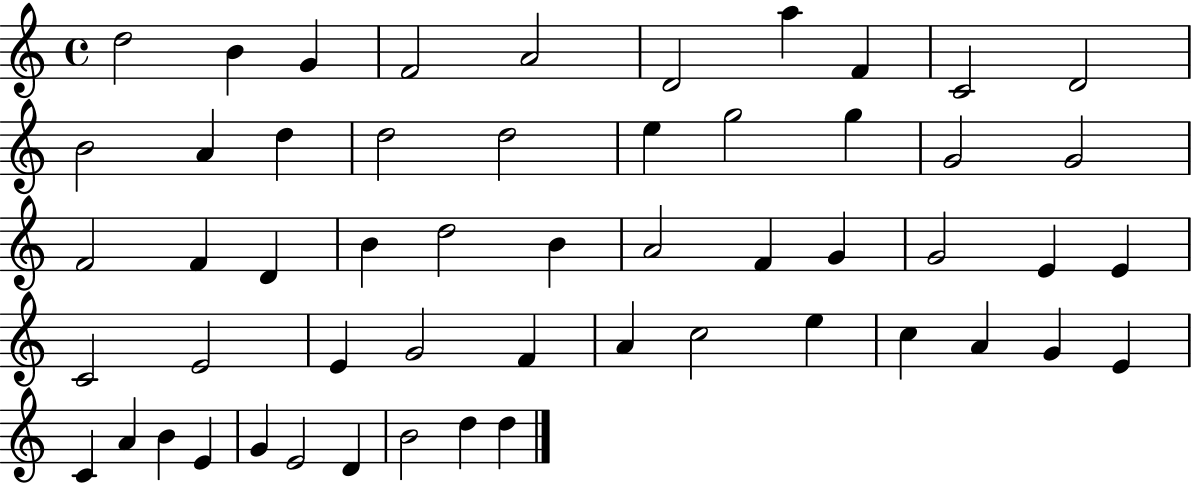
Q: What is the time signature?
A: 4/4